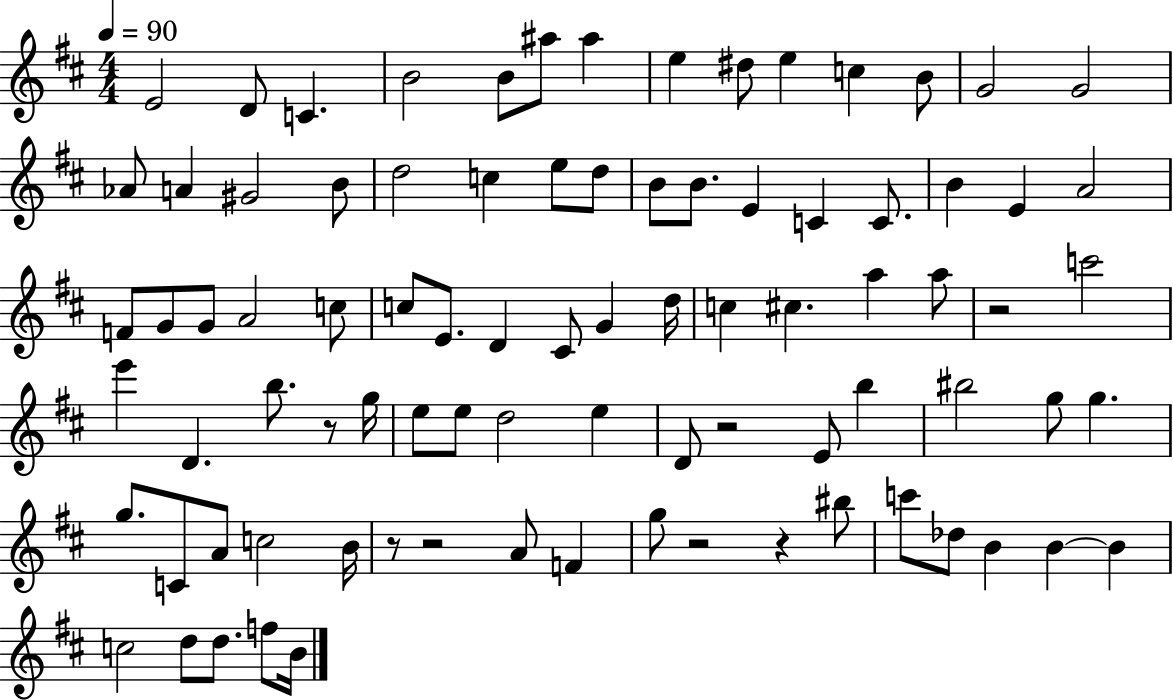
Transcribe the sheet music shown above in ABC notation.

X:1
T:
M:4/4
L:1/8
Q:1/4=90
K:D
E4 D =C3 | B4 B ^a ^a2 | e2 ^d e2 =c2 B | G4 G4 |
_A =A2 ^G4 B | d4 =c2 e d | B B3/2 E2 =C2 =C3/2 | B2 E2 A4 |
=F G G A4 =c | =c E3/2 D2 ^C G2 d/2 | =c2 ^c3 a2 a | z4 =c'4 |
e'2 D3 b3/2 z g/2 | e e d4 e2 | D z4 E b2 | ^b4 g g3 |
g3/2 =C A =c4 B/2 | z z4 A =F2 | g z4 z2 ^b | =c' _d B2 B2- B2 |
=c4 d d3/2 =f B/2 |]